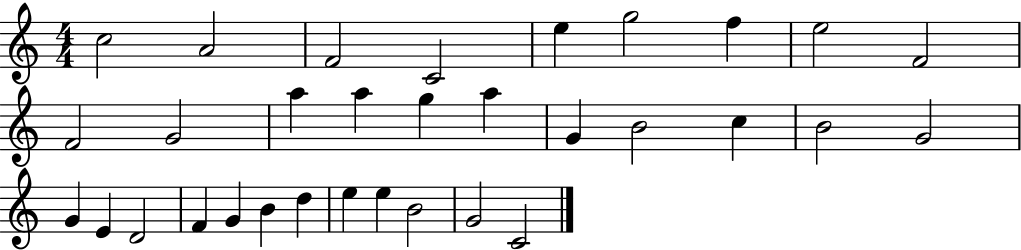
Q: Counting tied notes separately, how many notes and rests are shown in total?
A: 32